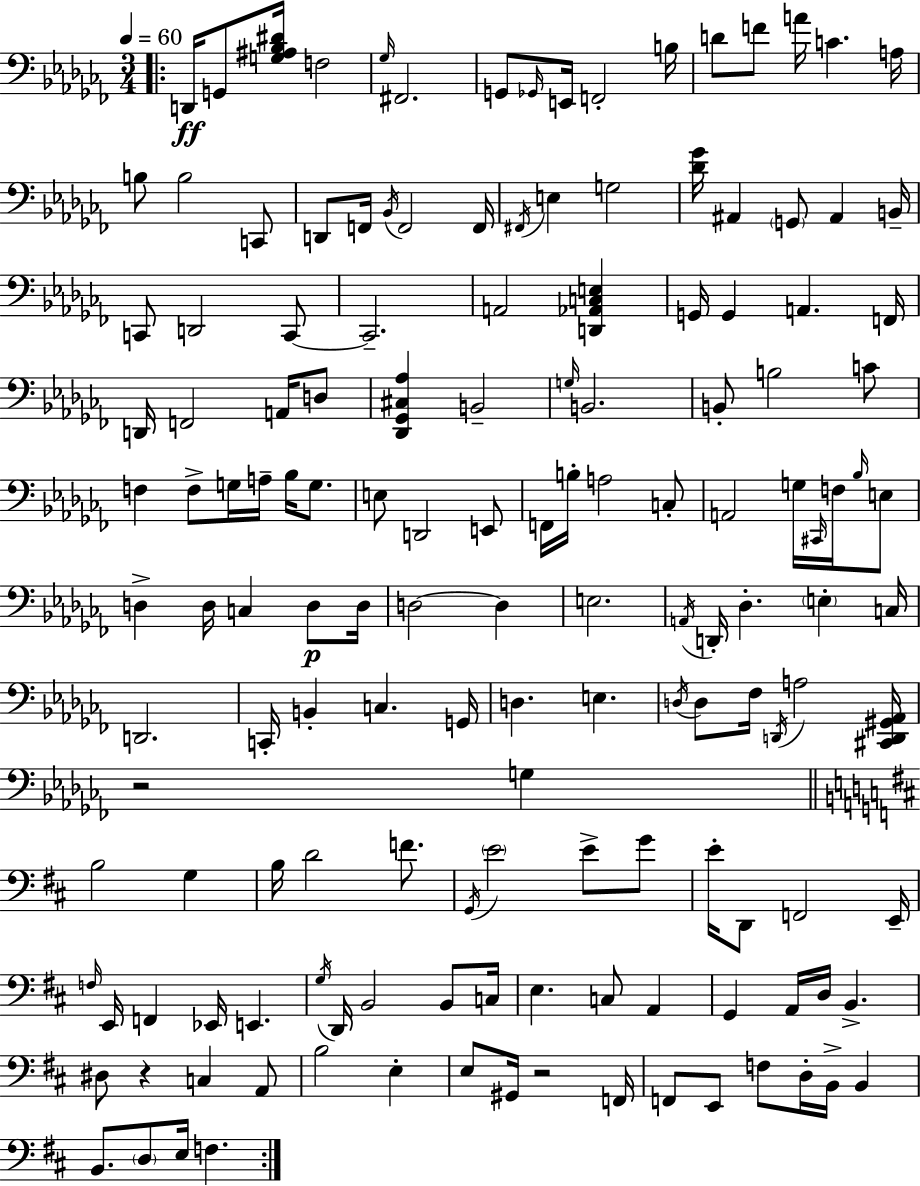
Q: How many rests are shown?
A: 3